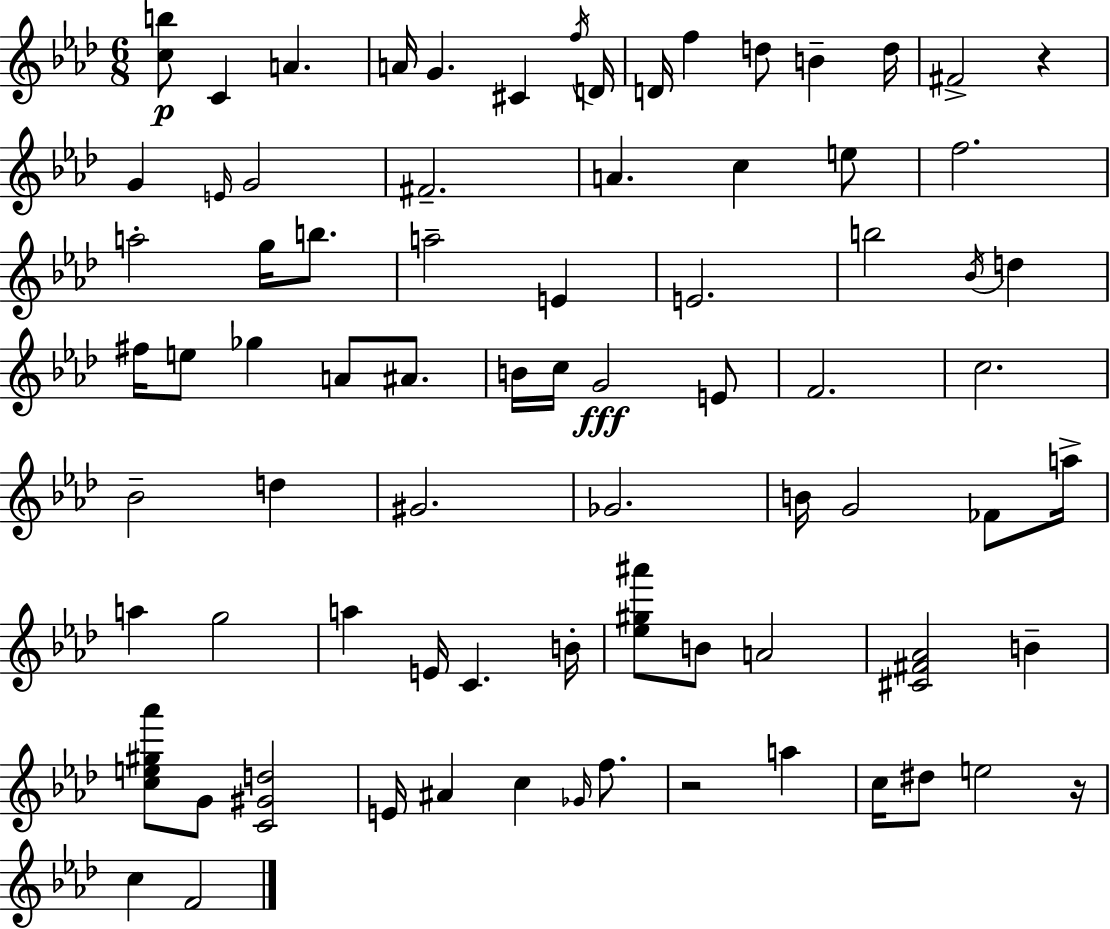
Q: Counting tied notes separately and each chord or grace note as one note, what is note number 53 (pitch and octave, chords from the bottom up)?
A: A5